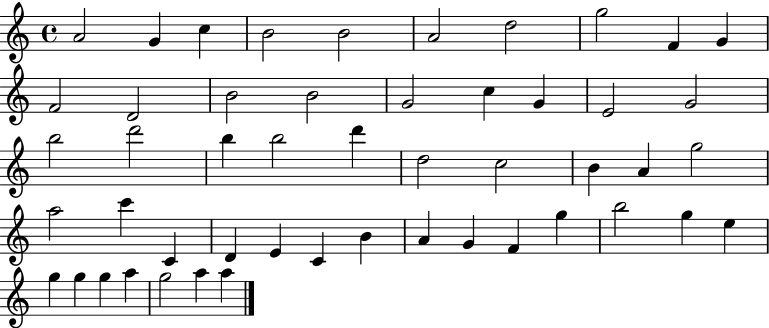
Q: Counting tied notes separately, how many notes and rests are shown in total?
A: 50